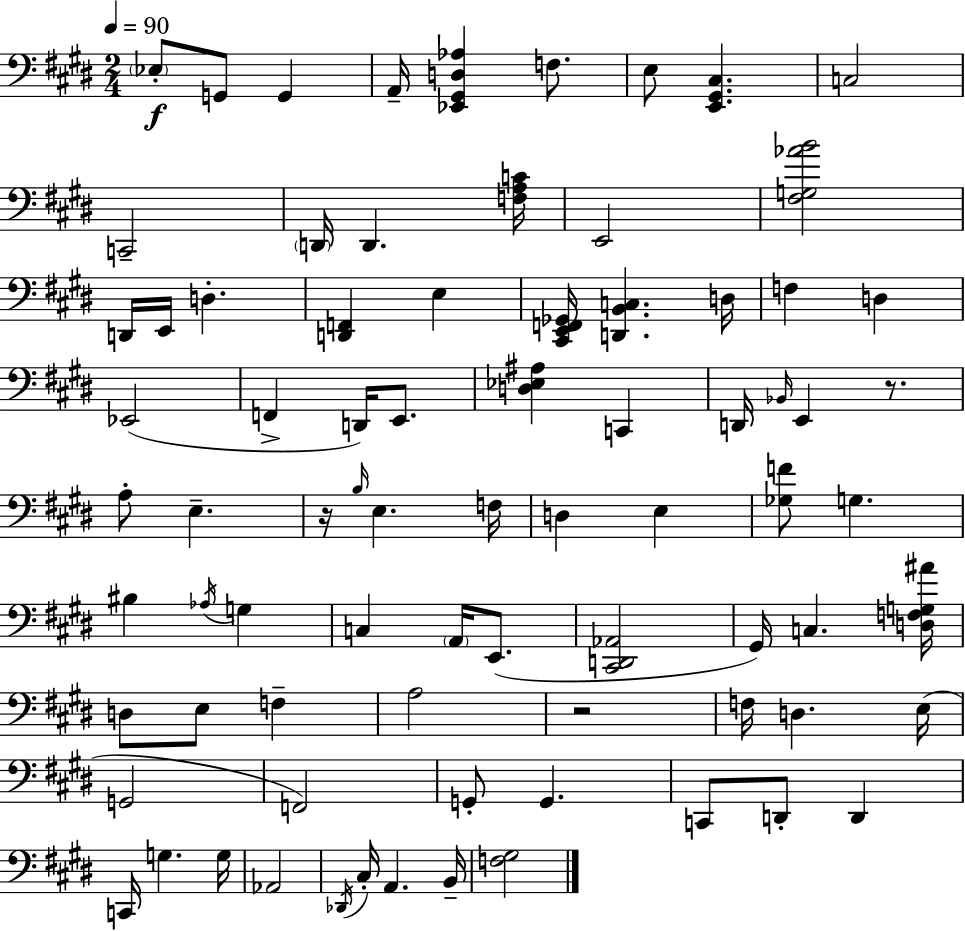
{
  \clef bass
  \numericTimeSignature
  \time 2/4
  \key e \major
  \tempo 4 = 90
  \parenthesize ees8-.\f g,8 g,4 | a,16-- <ees, gis, d aes>4 f8. | e8 <e, gis, cis>4. | c2 | \break c,2-- | \parenthesize d,16 d,4. <f a c'>16 | e,2 | <fis g aes' b'>2 | \break d,16 e,16 d4.-. | <d, f,>4 e4 | <cis, e, f, ges,>16 <d, b, c>4. d16 | f4 d4 | \break ees,2( | f,4-> d,16) e,8. | <d ees ais>4 c,4 | d,16 \grace { bes,16 } e,4 r8. | \break a8-. e4.-- | r16 \grace { b16 } e4. f16 | d4 e4 | <ges f'>8 g4. | \break bis4 \acciaccatura { aes16 } g4 | c4 \parenthesize a,16 e,8.( | <cis, d, aes,>2 | gis,16) c4. <d f g ais'>16 | \break d8 e8 f4-- | a2 | r2 | f16 d4. e16( | \break g,2 | f,2) | g,8-. g,4. | c,8 d,8-. d,4 | \break c,16 g4. g16 | aes,2 | \acciaccatura { des,16 } cis16-. a,4. b,16-- | <f gis>2 | \break \bar "|."
}